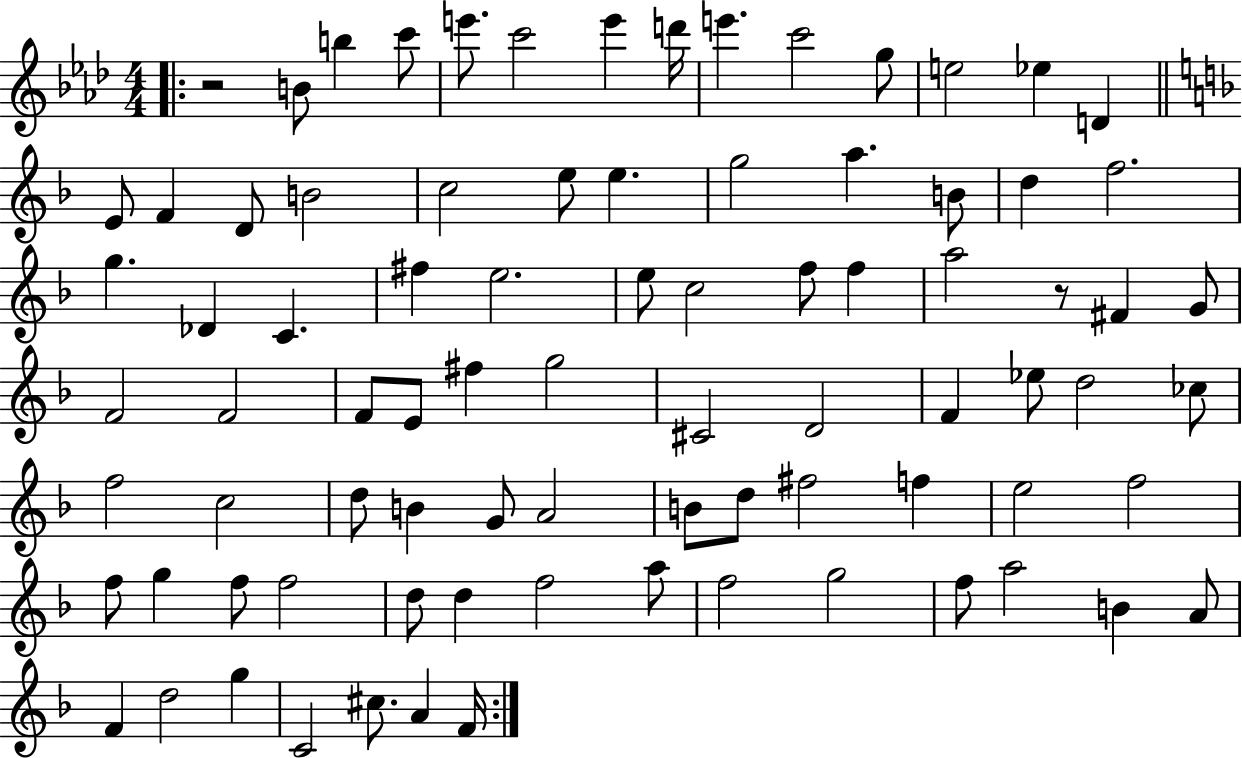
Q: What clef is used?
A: treble